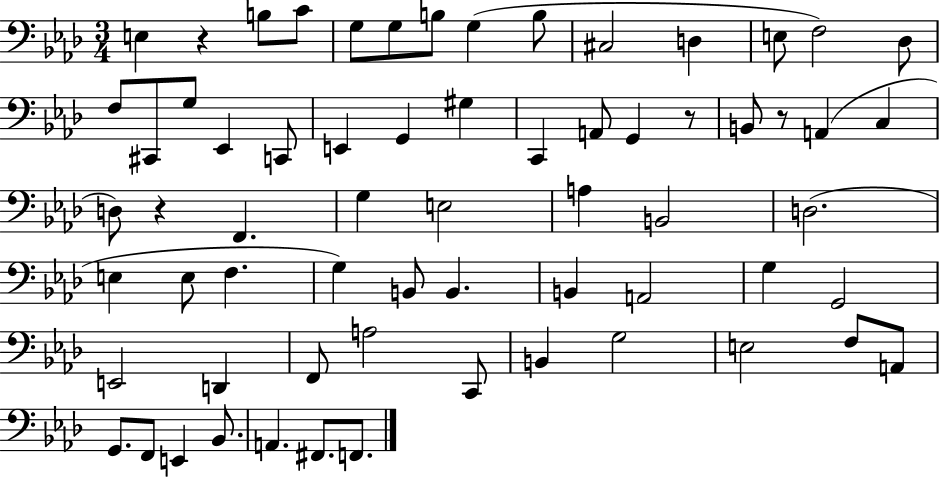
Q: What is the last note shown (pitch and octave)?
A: F2